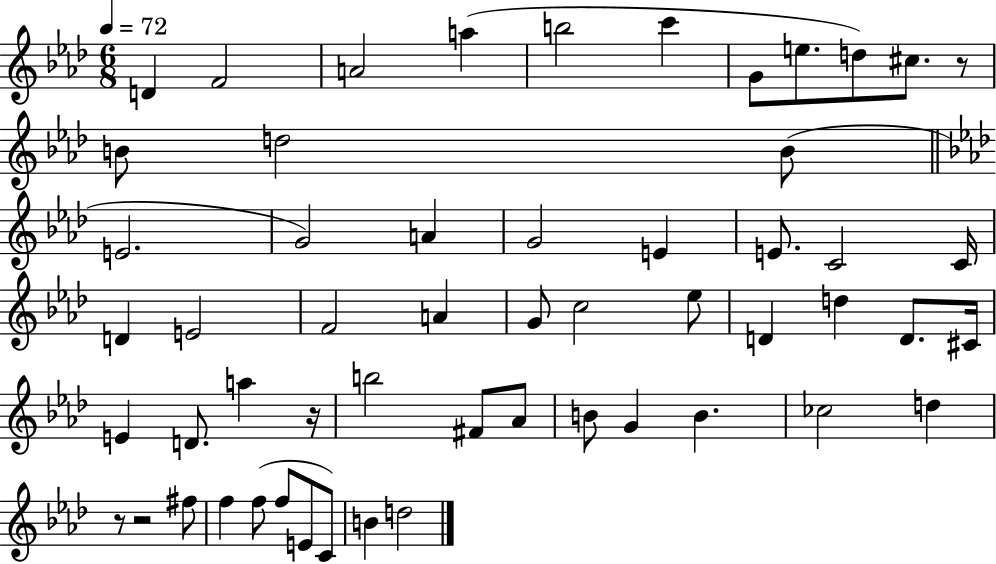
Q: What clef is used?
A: treble